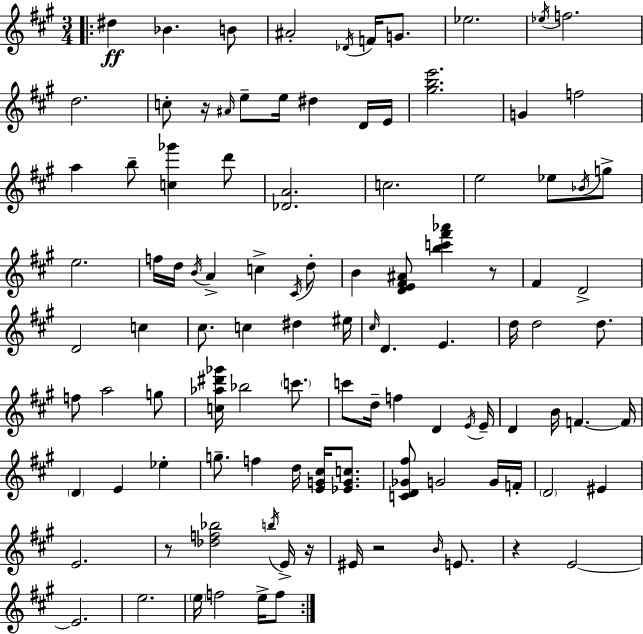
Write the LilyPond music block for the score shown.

{
  \clef treble
  \numericTimeSignature
  \time 3/4
  \key a \major
  \repeat volta 2 { \bar ".|:" dis''4\ff bes'4. b'8 | ais'2-. \acciaccatura { des'16 } f'16 g'8. | ees''2. | \acciaccatura { ees''16 } f''2. | \break d''2. | c''8-. r16 \grace { ais'16 } e''8-- e''16 dis''4 d'16 e'16 | <gis'' b'' e'''>2. | g'4 f''2 | \break a''4 b''8-- <c'' ges'''>4 d'''8 | <des' a'>2. | c''2. | e''2 ees''8 \acciaccatura { bes'16 } g''8-> | \break e''2. | f''16 d''16 \acciaccatura { b'16 } a'4-> c''4-> \acciaccatura { cis'16 } d''8-. | b'4 <d' e' fis' ais'>8 <b'' c''' fis''' aes'''>4 r8 | fis'4 d'2-> | \break d'2 c''4 | cis''8. c''4 dis''4 eis''16 | \grace { cis''16 } d'4. e'4. | d''16 d''2 d''8. | \break f''8 a''2 g''8 | <c'' aes'' dis''' ges'''>16 bes''2 \parenthesize c'''8. | c'''8 d''16-- f''4 d'4 \acciaccatura { e'16 } e'16-- | d'4 b'16 f'4.~ f'16 | \break \parenthesize d'4 e'4 ees''4-. | g''8.-- f''4 d''16 <e' g' cis''>16 <ees' g' c''>8. | <c' d' ges' fis''>8 g'2 g'16 f'16-. | \parenthesize d'2 eis'4 | \break e'2. | r8 <des'' f'' bes''>2 \acciaccatura { b''16 } e'16-> r16 | eis'16 r2 \grace { b'16 } e'8. | r4 e'2~ | \break e'2. | e''2. | \parenthesize e''16 f''2 e''16-> f''8 | }
}